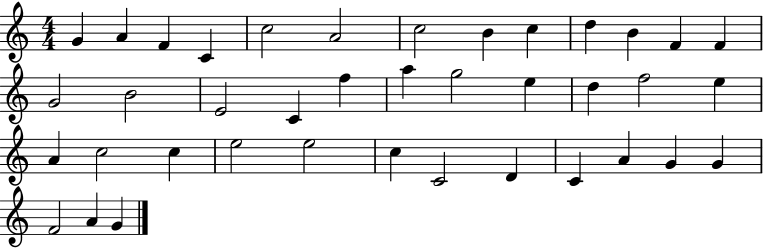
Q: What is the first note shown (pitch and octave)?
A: G4